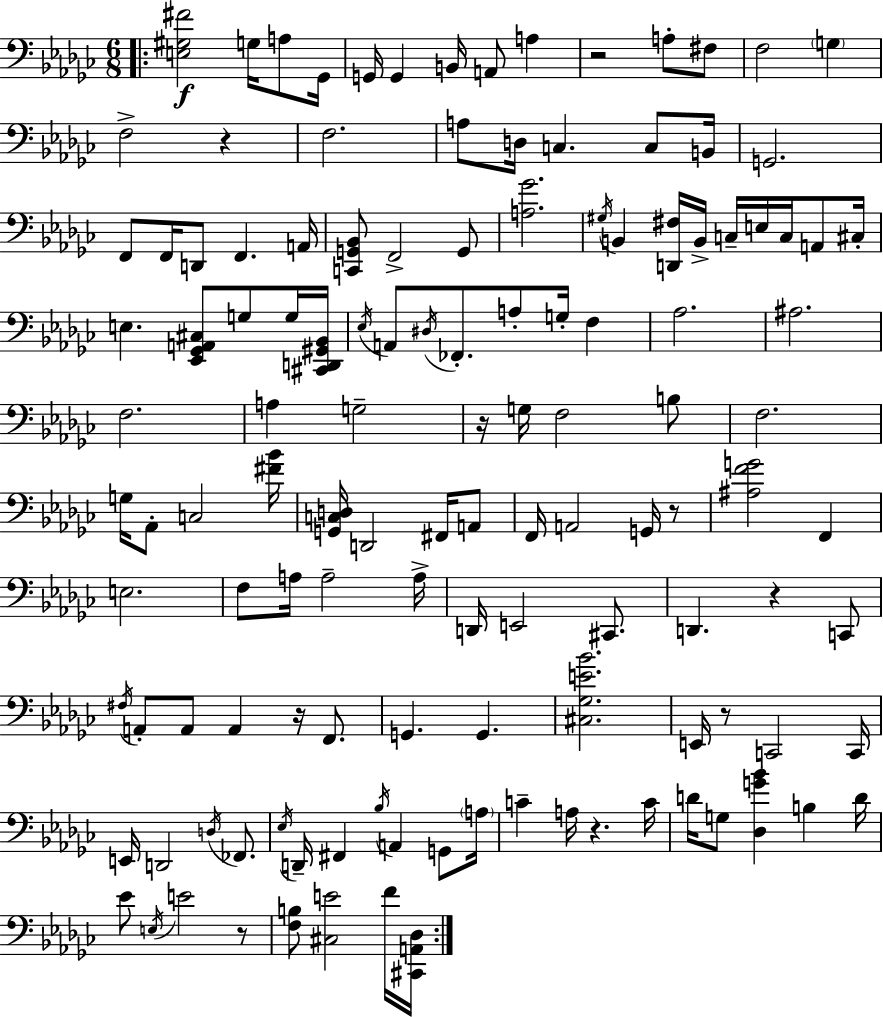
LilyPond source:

{
  \clef bass
  \numericTimeSignature
  \time 6/8
  \key ees \minor
  \repeat volta 2 { \bar ".|:" <e gis fis'>2\f g16 a8 ges,16 | g,16 g,4 b,16 a,8 a4 | r2 a8-. fis8 | f2 \parenthesize g4 | \break f2-> r4 | f2. | a8 d16 c4. c8 b,16 | g,2. | \break f,8 f,16 d,8 f,4. a,16 | <c, g, bes,>8 f,2-> g,8 | <a ges'>2. | \acciaccatura { gis16 } b,4 <d, fis>16 b,16-> c16-- e16 c16 a,8 cis16-. | \break e4. <ees, ges, a, cis>8 g8 g16 <cis, d, gis, bes,>16 | \acciaccatura { ees16 } a,8 \acciaccatura { dis16 } fes,8.-. a8-. g16-. f4 | aes2. | ais2. | \break f2. | a4 g2-- | r16 g16 f2 b8 | f2. | \break g16 aes,8-. c2 <fis' bes'>16 | <g, c d>16 d,2 fis,16 a,8 | f,16 a,2 g,16 r8 | <ais f' g'>2 f,4 | \break e2. | f8 a16 a2-- a16-> | d,16 e,2 cis,8. | d,4. r4 c,8 | \break \acciaccatura { fis16 } a,8-. a,8 a,4 r16 f,8. | g,4. g,4. | <cis ges e' bes'>2. | e,16 r8 c,2 c,16 | \break e,16 d,2 \acciaccatura { d16 } fes,8. | \acciaccatura { ees16 } d,16-- fis,4 \acciaccatura { bes16 } a,4 g,8 \parenthesize a16 | c'4-- a16 r4. c'16 | d'16 g8 <des g' bes'>4 b4 d'16 | \break ees'8 \acciaccatura { e16 } e'2 r8 | <f b>8 <cis e'>2 f'16 <cis, a, des>16 | }
}